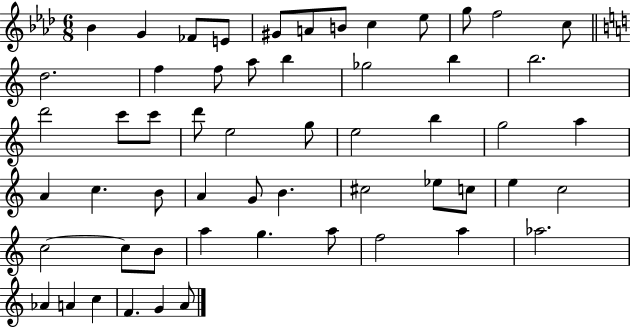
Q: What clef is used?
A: treble